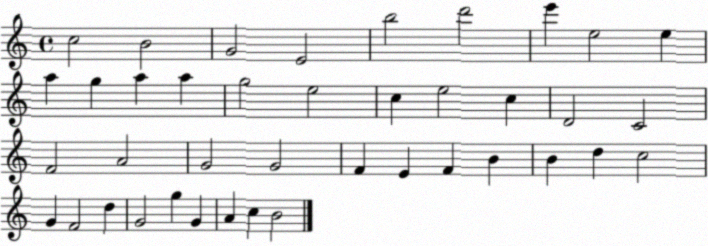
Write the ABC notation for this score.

X:1
T:
M:C
L:1/8
K:C
c4 B4 | G4 E4 | b4 d'4 | e'2 e4 e2 |
a2 g2 a2 a2 | g4 e4 | c2 e4 c2 | D4 C4 |
F4 A4 | G4 G4 | F2 E2 F2 B2 | B2 d2 c4 |
G2 F4 d2 | G4 g2 G2 | A2 c2 B4 |]